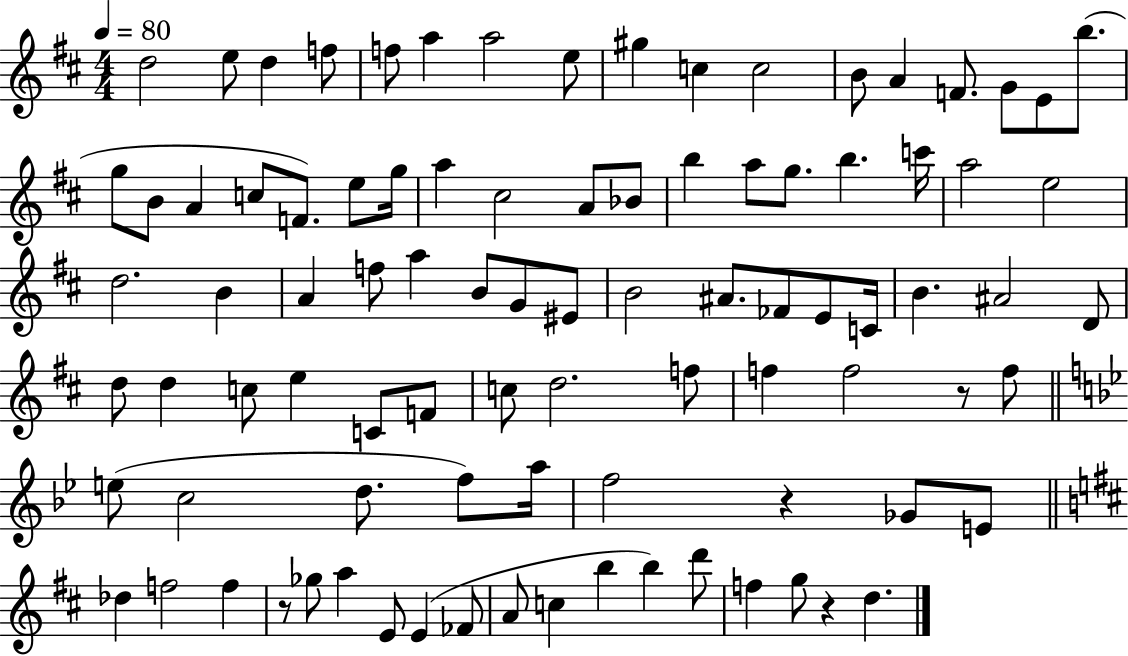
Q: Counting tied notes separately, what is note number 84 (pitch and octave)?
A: D6